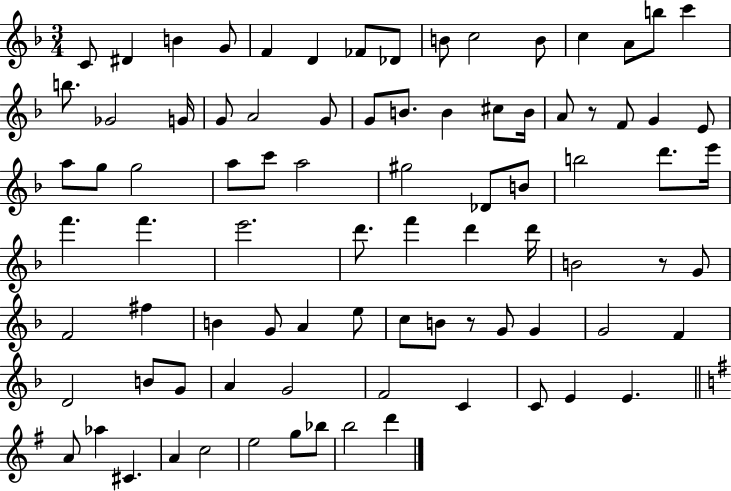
C4/e D#4/q B4/q G4/e F4/q D4/q Fb4/e Db4/e B4/e C5/h B4/e C5/q A4/e B5/e C6/q B5/e. Gb4/h G4/s G4/e A4/h G4/e G4/e B4/e. B4/q C#5/e B4/s A4/e R/e F4/e G4/q E4/e A5/e G5/e G5/h A5/e C6/e A5/h G#5/h Db4/e B4/e B5/h D6/e. E6/s F6/q. F6/q. E6/h. D6/e. F6/q D6/q D6/s B4/h R/e G4/e F4/h F#5/q B4/q G4/e A4/q E5/e C5/e B4/e R/e G4/e G4/q G4/h F4/q D4/h B4/e G4/e A4/q G4/h F4/h C4/q C4/e E4/q E4/q. A4/e Ab5/q C#4/q. A4/q C5/h E5/h G5/e Bb5/e B5/h D6/q